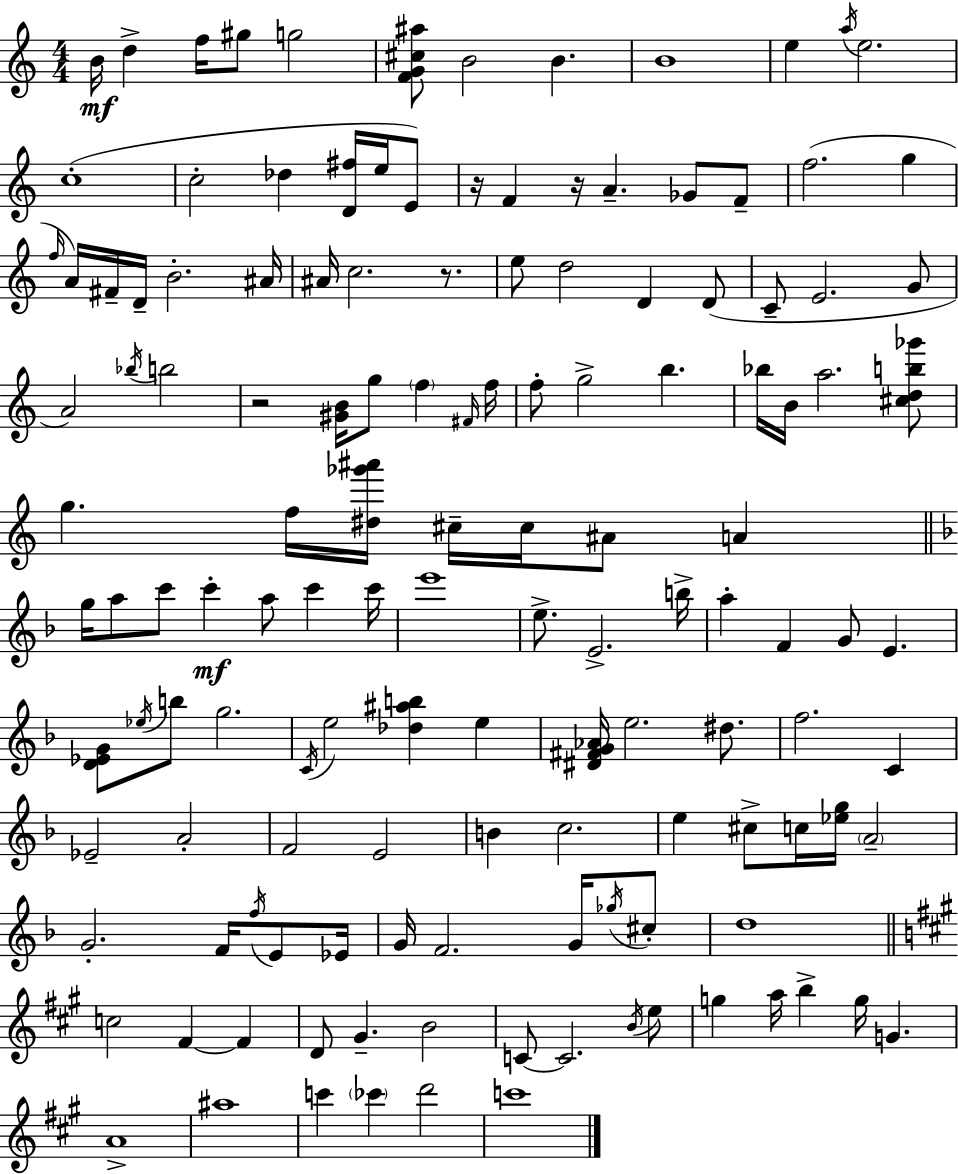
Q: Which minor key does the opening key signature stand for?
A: A minor